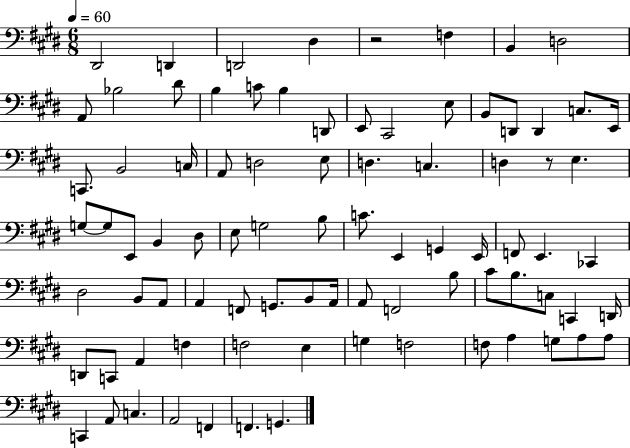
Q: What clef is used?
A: bass